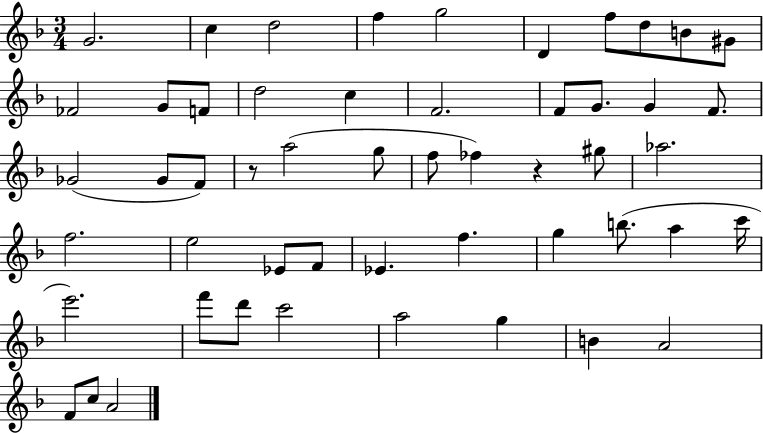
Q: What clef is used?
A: treble